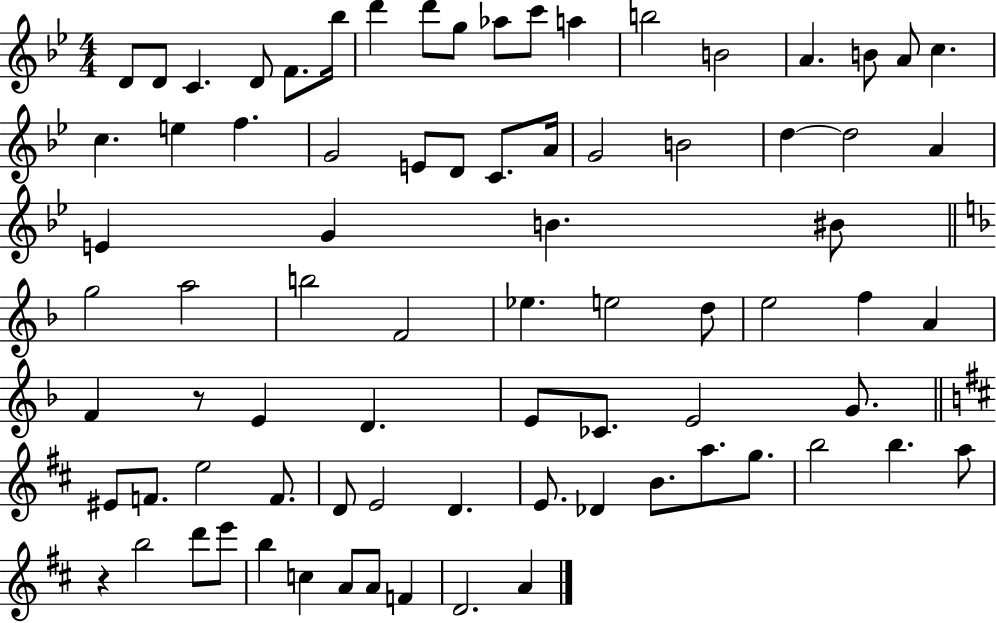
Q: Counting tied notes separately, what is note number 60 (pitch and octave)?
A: E4